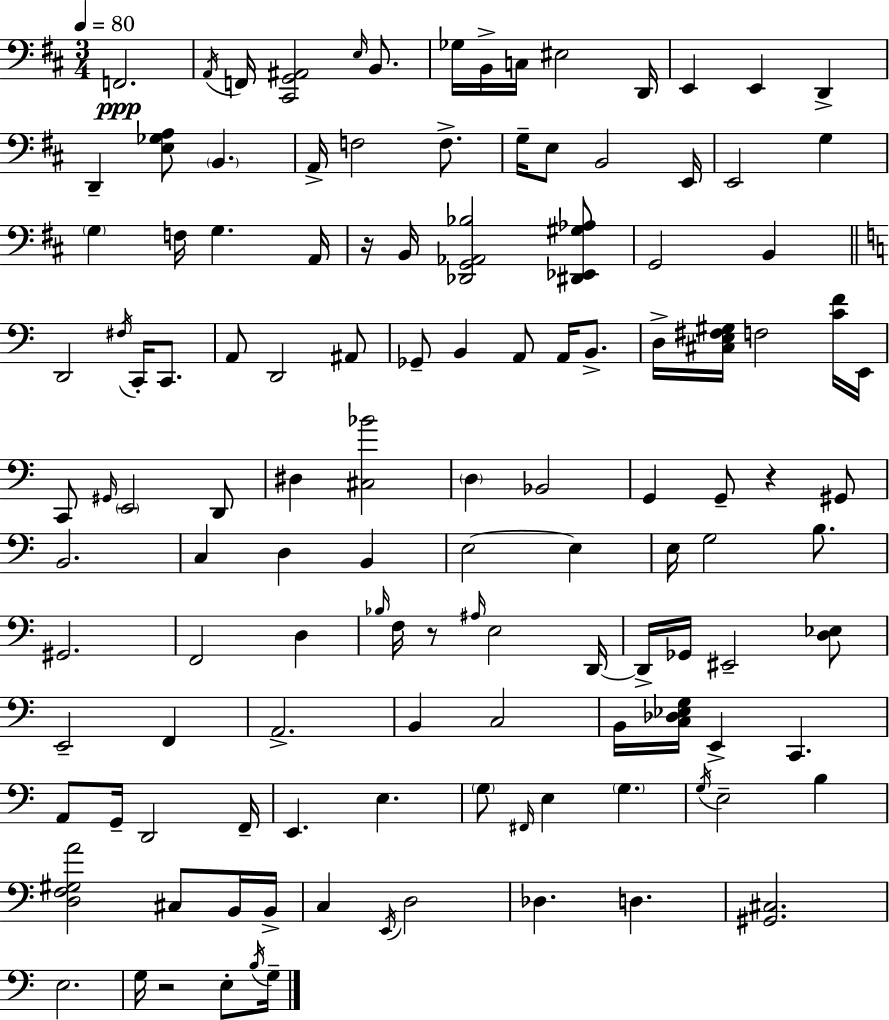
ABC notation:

X:1
T:
M:3/4
L:1/8
Q:1/4=80
K:D clef=bass
!ppp!=F,,6 | {/A,,/2} =F,,/2 [C,,G,,^A,,]4 {E,/2} B,,3/2 | _G,/2 !accent!B,,/2 =C,/2 ^E,4 D,,/2 | E,,2 E,,2 !accent!D,,2 |
!tenuto!D,,2 [E,_G,A,] B,,3 | !accent!A,,/2 =F,4 !accent!=F,3/2 | !tenuto!G,/2 E, B,,4 E,,/2 | E,,4 G,2 |
G,2 =F,/2 G,3 A,,/2 | z/2 B,,/2 [_D,,G,,_A,,_B,]4 [^D,,_E,,^G,_A,] | G,,4 B,,2 ||
K:C clef=bass
D,,4 {/^F,/2} .C,,/2 C,,3/2 | A,, D,,4 ^A,, | !tenuto!_G,, B,,2 A,, A,,/2 !accent!B,,3/2 | !accent!D,/2 [^C,E,^F,^G,]/2 =F,4 [=C=F]/2 E,,/2 |
C,, {^G,,/2} E,,4 D,, | ^D,2 [^C,_B]4 | D,2 _B,,4 | G,,2 !tenuto!G,, z2 ^G,, |
B,,6 | C,2 D,2 B,,2 | E,4- E,2 | E,/2 G,4 B,3/2 |
^G,,6 | F,,4 D,2 | {_B,/2} F,/2 z {^A,/2} E,4 D,,/2- | !accent!D,,/2 _G,,/2 !tenuto!^E,,4 [D,_E,] |
!tenuto!E,,4 F,,2 | !accent!A,,6 | B,,2 C,4 | B,,/2 [C,_D,_E,G,]/2 !accent!=E,,2 C,,3 |
A,, !tenuto!G,,/2 D,,4 !tenuto!F,,/2 | E,,3 E,3 | G, {^F,,/2} E,2 G,3 | {/G,/2} !tenuto!E,4 B,2 |
[D,F,^G,A]4 ^C, B,,/2 !accent!B,,/2 | C,2 {/E,,/2} D,4 | _D,3 =D,3 | [^G,,^C,]6 |
E,6 | G,/2 z4 .E, {/B,/2} !tenuto!G,/2 |]